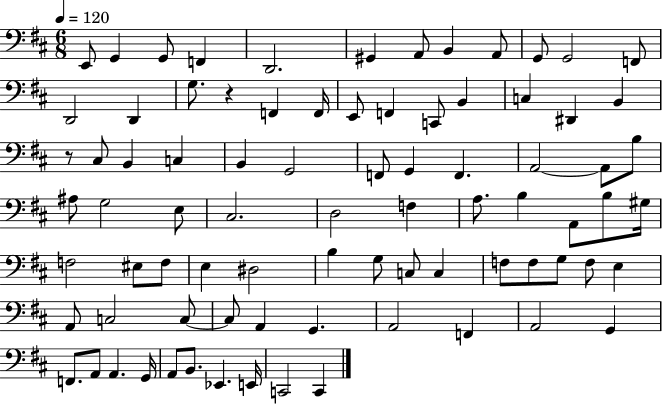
E2/e G2/q G2/e F2/q D2/h. G#2/q A2/e B2/q A2/e G2/e G2/h F2/e D2/h D2/q G3/e. R/q F2/q F2/s E2/e F2/q C2/e B2/q C3/q D#2/q B2/q R/e C#3/e B2/q C3/q B2/q G2/h F2/e G2/q F2/q. A2/h A2/e B3/e A#3/e G3/h E3/e C#3/h. D3/h F3/q A3/e. B3/q A2/e B3/e G#3/s F3/h E#3/e F3/e E3/q D#3/h B3/q G3/e C3/e C3/q F3/e F3/e G3/e F3/e E3/q A2/e C3/h C3/e C3/e A2/q G2/q. A2/h F2/q A2/h G2/q F2/e. A2/e A2/q. G2/s A2/e B2/e. Eb2/q. E2/s C2/h C2/q